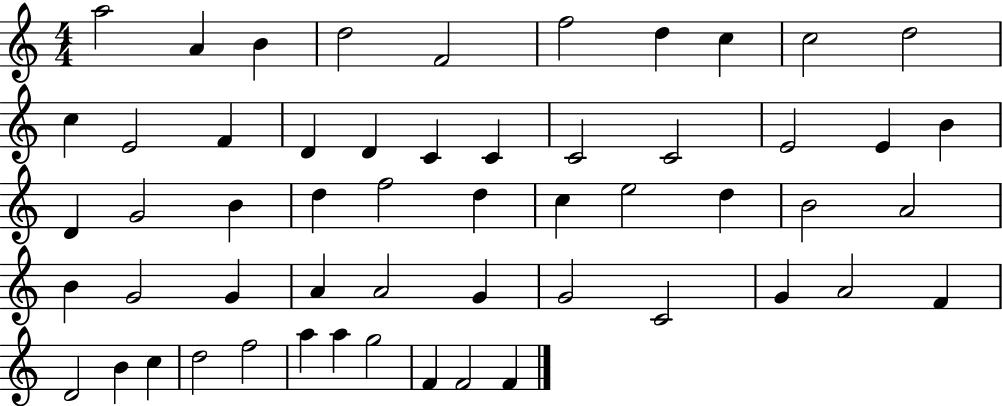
A5/h A4/q B4/q D5/h F4/h F5/h D5/q C5/q C5/h D5/h C5/q E4/h F4/q D4/q D4/q C4/q C4/q C4/h C4/h E4/h E4/q B4/q D4/q G4/h B4/q D5/q F5/h D5/q C5/q E5/h D5/q B4/h A4/h B4/q G4/h G4/q A4/q A4/h G4/q G4/h C4/h G4/q A4/h F4/q D4/h B4/q C5/q D5/h F5/h A5/q A5/q G5/h F4/q F4/h F4/q